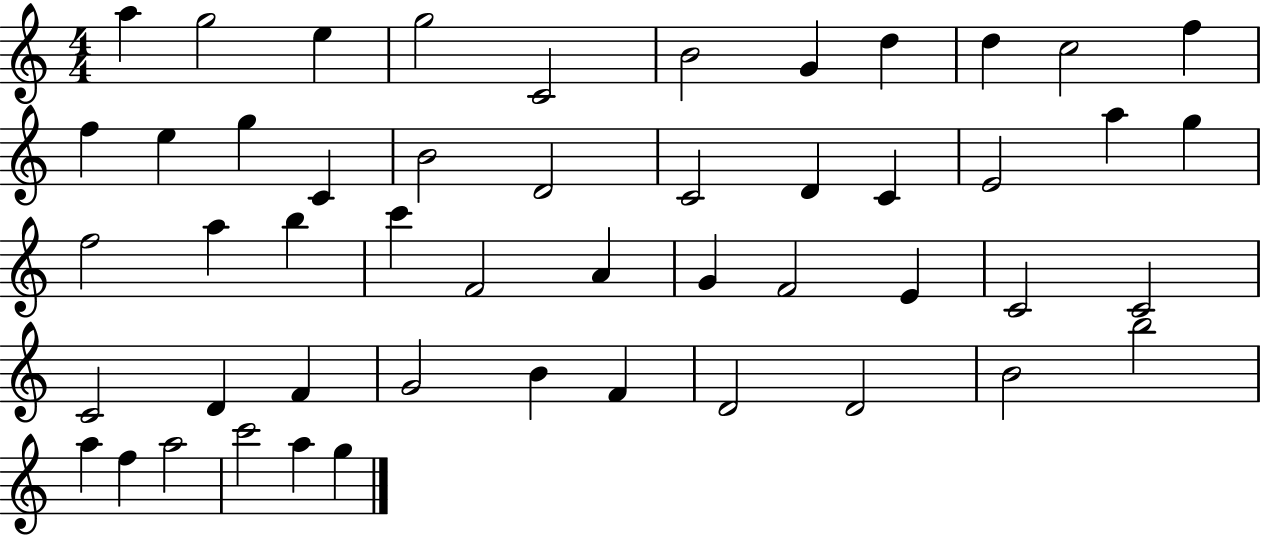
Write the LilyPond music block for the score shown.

{
  \clef treble
  \numericTimeSignature
  \time 4/4
  \key c \major
  a''4 g''2 e''4 | g''2 c'2 | b'2 g'4 d''4 | d''4 c''2 f''4 | \break f''4 e''4 g''4 c'4 | b'2 d'2 | c'2 d'4 c'4 | e'2 a''4 g''4 | \break f''2 a''4 b''4 | c'''4 f'2 a'4 | g'4 f'2 e'4 | c'2 c'2 | \break c'2 d'4 f'4 | g'2 b'4 f'4 | d'2 d'2 | b'2 b''2 | \break a''4 f''4 a''2 | c'''2 a''4 g''4 | \bar "|."
}